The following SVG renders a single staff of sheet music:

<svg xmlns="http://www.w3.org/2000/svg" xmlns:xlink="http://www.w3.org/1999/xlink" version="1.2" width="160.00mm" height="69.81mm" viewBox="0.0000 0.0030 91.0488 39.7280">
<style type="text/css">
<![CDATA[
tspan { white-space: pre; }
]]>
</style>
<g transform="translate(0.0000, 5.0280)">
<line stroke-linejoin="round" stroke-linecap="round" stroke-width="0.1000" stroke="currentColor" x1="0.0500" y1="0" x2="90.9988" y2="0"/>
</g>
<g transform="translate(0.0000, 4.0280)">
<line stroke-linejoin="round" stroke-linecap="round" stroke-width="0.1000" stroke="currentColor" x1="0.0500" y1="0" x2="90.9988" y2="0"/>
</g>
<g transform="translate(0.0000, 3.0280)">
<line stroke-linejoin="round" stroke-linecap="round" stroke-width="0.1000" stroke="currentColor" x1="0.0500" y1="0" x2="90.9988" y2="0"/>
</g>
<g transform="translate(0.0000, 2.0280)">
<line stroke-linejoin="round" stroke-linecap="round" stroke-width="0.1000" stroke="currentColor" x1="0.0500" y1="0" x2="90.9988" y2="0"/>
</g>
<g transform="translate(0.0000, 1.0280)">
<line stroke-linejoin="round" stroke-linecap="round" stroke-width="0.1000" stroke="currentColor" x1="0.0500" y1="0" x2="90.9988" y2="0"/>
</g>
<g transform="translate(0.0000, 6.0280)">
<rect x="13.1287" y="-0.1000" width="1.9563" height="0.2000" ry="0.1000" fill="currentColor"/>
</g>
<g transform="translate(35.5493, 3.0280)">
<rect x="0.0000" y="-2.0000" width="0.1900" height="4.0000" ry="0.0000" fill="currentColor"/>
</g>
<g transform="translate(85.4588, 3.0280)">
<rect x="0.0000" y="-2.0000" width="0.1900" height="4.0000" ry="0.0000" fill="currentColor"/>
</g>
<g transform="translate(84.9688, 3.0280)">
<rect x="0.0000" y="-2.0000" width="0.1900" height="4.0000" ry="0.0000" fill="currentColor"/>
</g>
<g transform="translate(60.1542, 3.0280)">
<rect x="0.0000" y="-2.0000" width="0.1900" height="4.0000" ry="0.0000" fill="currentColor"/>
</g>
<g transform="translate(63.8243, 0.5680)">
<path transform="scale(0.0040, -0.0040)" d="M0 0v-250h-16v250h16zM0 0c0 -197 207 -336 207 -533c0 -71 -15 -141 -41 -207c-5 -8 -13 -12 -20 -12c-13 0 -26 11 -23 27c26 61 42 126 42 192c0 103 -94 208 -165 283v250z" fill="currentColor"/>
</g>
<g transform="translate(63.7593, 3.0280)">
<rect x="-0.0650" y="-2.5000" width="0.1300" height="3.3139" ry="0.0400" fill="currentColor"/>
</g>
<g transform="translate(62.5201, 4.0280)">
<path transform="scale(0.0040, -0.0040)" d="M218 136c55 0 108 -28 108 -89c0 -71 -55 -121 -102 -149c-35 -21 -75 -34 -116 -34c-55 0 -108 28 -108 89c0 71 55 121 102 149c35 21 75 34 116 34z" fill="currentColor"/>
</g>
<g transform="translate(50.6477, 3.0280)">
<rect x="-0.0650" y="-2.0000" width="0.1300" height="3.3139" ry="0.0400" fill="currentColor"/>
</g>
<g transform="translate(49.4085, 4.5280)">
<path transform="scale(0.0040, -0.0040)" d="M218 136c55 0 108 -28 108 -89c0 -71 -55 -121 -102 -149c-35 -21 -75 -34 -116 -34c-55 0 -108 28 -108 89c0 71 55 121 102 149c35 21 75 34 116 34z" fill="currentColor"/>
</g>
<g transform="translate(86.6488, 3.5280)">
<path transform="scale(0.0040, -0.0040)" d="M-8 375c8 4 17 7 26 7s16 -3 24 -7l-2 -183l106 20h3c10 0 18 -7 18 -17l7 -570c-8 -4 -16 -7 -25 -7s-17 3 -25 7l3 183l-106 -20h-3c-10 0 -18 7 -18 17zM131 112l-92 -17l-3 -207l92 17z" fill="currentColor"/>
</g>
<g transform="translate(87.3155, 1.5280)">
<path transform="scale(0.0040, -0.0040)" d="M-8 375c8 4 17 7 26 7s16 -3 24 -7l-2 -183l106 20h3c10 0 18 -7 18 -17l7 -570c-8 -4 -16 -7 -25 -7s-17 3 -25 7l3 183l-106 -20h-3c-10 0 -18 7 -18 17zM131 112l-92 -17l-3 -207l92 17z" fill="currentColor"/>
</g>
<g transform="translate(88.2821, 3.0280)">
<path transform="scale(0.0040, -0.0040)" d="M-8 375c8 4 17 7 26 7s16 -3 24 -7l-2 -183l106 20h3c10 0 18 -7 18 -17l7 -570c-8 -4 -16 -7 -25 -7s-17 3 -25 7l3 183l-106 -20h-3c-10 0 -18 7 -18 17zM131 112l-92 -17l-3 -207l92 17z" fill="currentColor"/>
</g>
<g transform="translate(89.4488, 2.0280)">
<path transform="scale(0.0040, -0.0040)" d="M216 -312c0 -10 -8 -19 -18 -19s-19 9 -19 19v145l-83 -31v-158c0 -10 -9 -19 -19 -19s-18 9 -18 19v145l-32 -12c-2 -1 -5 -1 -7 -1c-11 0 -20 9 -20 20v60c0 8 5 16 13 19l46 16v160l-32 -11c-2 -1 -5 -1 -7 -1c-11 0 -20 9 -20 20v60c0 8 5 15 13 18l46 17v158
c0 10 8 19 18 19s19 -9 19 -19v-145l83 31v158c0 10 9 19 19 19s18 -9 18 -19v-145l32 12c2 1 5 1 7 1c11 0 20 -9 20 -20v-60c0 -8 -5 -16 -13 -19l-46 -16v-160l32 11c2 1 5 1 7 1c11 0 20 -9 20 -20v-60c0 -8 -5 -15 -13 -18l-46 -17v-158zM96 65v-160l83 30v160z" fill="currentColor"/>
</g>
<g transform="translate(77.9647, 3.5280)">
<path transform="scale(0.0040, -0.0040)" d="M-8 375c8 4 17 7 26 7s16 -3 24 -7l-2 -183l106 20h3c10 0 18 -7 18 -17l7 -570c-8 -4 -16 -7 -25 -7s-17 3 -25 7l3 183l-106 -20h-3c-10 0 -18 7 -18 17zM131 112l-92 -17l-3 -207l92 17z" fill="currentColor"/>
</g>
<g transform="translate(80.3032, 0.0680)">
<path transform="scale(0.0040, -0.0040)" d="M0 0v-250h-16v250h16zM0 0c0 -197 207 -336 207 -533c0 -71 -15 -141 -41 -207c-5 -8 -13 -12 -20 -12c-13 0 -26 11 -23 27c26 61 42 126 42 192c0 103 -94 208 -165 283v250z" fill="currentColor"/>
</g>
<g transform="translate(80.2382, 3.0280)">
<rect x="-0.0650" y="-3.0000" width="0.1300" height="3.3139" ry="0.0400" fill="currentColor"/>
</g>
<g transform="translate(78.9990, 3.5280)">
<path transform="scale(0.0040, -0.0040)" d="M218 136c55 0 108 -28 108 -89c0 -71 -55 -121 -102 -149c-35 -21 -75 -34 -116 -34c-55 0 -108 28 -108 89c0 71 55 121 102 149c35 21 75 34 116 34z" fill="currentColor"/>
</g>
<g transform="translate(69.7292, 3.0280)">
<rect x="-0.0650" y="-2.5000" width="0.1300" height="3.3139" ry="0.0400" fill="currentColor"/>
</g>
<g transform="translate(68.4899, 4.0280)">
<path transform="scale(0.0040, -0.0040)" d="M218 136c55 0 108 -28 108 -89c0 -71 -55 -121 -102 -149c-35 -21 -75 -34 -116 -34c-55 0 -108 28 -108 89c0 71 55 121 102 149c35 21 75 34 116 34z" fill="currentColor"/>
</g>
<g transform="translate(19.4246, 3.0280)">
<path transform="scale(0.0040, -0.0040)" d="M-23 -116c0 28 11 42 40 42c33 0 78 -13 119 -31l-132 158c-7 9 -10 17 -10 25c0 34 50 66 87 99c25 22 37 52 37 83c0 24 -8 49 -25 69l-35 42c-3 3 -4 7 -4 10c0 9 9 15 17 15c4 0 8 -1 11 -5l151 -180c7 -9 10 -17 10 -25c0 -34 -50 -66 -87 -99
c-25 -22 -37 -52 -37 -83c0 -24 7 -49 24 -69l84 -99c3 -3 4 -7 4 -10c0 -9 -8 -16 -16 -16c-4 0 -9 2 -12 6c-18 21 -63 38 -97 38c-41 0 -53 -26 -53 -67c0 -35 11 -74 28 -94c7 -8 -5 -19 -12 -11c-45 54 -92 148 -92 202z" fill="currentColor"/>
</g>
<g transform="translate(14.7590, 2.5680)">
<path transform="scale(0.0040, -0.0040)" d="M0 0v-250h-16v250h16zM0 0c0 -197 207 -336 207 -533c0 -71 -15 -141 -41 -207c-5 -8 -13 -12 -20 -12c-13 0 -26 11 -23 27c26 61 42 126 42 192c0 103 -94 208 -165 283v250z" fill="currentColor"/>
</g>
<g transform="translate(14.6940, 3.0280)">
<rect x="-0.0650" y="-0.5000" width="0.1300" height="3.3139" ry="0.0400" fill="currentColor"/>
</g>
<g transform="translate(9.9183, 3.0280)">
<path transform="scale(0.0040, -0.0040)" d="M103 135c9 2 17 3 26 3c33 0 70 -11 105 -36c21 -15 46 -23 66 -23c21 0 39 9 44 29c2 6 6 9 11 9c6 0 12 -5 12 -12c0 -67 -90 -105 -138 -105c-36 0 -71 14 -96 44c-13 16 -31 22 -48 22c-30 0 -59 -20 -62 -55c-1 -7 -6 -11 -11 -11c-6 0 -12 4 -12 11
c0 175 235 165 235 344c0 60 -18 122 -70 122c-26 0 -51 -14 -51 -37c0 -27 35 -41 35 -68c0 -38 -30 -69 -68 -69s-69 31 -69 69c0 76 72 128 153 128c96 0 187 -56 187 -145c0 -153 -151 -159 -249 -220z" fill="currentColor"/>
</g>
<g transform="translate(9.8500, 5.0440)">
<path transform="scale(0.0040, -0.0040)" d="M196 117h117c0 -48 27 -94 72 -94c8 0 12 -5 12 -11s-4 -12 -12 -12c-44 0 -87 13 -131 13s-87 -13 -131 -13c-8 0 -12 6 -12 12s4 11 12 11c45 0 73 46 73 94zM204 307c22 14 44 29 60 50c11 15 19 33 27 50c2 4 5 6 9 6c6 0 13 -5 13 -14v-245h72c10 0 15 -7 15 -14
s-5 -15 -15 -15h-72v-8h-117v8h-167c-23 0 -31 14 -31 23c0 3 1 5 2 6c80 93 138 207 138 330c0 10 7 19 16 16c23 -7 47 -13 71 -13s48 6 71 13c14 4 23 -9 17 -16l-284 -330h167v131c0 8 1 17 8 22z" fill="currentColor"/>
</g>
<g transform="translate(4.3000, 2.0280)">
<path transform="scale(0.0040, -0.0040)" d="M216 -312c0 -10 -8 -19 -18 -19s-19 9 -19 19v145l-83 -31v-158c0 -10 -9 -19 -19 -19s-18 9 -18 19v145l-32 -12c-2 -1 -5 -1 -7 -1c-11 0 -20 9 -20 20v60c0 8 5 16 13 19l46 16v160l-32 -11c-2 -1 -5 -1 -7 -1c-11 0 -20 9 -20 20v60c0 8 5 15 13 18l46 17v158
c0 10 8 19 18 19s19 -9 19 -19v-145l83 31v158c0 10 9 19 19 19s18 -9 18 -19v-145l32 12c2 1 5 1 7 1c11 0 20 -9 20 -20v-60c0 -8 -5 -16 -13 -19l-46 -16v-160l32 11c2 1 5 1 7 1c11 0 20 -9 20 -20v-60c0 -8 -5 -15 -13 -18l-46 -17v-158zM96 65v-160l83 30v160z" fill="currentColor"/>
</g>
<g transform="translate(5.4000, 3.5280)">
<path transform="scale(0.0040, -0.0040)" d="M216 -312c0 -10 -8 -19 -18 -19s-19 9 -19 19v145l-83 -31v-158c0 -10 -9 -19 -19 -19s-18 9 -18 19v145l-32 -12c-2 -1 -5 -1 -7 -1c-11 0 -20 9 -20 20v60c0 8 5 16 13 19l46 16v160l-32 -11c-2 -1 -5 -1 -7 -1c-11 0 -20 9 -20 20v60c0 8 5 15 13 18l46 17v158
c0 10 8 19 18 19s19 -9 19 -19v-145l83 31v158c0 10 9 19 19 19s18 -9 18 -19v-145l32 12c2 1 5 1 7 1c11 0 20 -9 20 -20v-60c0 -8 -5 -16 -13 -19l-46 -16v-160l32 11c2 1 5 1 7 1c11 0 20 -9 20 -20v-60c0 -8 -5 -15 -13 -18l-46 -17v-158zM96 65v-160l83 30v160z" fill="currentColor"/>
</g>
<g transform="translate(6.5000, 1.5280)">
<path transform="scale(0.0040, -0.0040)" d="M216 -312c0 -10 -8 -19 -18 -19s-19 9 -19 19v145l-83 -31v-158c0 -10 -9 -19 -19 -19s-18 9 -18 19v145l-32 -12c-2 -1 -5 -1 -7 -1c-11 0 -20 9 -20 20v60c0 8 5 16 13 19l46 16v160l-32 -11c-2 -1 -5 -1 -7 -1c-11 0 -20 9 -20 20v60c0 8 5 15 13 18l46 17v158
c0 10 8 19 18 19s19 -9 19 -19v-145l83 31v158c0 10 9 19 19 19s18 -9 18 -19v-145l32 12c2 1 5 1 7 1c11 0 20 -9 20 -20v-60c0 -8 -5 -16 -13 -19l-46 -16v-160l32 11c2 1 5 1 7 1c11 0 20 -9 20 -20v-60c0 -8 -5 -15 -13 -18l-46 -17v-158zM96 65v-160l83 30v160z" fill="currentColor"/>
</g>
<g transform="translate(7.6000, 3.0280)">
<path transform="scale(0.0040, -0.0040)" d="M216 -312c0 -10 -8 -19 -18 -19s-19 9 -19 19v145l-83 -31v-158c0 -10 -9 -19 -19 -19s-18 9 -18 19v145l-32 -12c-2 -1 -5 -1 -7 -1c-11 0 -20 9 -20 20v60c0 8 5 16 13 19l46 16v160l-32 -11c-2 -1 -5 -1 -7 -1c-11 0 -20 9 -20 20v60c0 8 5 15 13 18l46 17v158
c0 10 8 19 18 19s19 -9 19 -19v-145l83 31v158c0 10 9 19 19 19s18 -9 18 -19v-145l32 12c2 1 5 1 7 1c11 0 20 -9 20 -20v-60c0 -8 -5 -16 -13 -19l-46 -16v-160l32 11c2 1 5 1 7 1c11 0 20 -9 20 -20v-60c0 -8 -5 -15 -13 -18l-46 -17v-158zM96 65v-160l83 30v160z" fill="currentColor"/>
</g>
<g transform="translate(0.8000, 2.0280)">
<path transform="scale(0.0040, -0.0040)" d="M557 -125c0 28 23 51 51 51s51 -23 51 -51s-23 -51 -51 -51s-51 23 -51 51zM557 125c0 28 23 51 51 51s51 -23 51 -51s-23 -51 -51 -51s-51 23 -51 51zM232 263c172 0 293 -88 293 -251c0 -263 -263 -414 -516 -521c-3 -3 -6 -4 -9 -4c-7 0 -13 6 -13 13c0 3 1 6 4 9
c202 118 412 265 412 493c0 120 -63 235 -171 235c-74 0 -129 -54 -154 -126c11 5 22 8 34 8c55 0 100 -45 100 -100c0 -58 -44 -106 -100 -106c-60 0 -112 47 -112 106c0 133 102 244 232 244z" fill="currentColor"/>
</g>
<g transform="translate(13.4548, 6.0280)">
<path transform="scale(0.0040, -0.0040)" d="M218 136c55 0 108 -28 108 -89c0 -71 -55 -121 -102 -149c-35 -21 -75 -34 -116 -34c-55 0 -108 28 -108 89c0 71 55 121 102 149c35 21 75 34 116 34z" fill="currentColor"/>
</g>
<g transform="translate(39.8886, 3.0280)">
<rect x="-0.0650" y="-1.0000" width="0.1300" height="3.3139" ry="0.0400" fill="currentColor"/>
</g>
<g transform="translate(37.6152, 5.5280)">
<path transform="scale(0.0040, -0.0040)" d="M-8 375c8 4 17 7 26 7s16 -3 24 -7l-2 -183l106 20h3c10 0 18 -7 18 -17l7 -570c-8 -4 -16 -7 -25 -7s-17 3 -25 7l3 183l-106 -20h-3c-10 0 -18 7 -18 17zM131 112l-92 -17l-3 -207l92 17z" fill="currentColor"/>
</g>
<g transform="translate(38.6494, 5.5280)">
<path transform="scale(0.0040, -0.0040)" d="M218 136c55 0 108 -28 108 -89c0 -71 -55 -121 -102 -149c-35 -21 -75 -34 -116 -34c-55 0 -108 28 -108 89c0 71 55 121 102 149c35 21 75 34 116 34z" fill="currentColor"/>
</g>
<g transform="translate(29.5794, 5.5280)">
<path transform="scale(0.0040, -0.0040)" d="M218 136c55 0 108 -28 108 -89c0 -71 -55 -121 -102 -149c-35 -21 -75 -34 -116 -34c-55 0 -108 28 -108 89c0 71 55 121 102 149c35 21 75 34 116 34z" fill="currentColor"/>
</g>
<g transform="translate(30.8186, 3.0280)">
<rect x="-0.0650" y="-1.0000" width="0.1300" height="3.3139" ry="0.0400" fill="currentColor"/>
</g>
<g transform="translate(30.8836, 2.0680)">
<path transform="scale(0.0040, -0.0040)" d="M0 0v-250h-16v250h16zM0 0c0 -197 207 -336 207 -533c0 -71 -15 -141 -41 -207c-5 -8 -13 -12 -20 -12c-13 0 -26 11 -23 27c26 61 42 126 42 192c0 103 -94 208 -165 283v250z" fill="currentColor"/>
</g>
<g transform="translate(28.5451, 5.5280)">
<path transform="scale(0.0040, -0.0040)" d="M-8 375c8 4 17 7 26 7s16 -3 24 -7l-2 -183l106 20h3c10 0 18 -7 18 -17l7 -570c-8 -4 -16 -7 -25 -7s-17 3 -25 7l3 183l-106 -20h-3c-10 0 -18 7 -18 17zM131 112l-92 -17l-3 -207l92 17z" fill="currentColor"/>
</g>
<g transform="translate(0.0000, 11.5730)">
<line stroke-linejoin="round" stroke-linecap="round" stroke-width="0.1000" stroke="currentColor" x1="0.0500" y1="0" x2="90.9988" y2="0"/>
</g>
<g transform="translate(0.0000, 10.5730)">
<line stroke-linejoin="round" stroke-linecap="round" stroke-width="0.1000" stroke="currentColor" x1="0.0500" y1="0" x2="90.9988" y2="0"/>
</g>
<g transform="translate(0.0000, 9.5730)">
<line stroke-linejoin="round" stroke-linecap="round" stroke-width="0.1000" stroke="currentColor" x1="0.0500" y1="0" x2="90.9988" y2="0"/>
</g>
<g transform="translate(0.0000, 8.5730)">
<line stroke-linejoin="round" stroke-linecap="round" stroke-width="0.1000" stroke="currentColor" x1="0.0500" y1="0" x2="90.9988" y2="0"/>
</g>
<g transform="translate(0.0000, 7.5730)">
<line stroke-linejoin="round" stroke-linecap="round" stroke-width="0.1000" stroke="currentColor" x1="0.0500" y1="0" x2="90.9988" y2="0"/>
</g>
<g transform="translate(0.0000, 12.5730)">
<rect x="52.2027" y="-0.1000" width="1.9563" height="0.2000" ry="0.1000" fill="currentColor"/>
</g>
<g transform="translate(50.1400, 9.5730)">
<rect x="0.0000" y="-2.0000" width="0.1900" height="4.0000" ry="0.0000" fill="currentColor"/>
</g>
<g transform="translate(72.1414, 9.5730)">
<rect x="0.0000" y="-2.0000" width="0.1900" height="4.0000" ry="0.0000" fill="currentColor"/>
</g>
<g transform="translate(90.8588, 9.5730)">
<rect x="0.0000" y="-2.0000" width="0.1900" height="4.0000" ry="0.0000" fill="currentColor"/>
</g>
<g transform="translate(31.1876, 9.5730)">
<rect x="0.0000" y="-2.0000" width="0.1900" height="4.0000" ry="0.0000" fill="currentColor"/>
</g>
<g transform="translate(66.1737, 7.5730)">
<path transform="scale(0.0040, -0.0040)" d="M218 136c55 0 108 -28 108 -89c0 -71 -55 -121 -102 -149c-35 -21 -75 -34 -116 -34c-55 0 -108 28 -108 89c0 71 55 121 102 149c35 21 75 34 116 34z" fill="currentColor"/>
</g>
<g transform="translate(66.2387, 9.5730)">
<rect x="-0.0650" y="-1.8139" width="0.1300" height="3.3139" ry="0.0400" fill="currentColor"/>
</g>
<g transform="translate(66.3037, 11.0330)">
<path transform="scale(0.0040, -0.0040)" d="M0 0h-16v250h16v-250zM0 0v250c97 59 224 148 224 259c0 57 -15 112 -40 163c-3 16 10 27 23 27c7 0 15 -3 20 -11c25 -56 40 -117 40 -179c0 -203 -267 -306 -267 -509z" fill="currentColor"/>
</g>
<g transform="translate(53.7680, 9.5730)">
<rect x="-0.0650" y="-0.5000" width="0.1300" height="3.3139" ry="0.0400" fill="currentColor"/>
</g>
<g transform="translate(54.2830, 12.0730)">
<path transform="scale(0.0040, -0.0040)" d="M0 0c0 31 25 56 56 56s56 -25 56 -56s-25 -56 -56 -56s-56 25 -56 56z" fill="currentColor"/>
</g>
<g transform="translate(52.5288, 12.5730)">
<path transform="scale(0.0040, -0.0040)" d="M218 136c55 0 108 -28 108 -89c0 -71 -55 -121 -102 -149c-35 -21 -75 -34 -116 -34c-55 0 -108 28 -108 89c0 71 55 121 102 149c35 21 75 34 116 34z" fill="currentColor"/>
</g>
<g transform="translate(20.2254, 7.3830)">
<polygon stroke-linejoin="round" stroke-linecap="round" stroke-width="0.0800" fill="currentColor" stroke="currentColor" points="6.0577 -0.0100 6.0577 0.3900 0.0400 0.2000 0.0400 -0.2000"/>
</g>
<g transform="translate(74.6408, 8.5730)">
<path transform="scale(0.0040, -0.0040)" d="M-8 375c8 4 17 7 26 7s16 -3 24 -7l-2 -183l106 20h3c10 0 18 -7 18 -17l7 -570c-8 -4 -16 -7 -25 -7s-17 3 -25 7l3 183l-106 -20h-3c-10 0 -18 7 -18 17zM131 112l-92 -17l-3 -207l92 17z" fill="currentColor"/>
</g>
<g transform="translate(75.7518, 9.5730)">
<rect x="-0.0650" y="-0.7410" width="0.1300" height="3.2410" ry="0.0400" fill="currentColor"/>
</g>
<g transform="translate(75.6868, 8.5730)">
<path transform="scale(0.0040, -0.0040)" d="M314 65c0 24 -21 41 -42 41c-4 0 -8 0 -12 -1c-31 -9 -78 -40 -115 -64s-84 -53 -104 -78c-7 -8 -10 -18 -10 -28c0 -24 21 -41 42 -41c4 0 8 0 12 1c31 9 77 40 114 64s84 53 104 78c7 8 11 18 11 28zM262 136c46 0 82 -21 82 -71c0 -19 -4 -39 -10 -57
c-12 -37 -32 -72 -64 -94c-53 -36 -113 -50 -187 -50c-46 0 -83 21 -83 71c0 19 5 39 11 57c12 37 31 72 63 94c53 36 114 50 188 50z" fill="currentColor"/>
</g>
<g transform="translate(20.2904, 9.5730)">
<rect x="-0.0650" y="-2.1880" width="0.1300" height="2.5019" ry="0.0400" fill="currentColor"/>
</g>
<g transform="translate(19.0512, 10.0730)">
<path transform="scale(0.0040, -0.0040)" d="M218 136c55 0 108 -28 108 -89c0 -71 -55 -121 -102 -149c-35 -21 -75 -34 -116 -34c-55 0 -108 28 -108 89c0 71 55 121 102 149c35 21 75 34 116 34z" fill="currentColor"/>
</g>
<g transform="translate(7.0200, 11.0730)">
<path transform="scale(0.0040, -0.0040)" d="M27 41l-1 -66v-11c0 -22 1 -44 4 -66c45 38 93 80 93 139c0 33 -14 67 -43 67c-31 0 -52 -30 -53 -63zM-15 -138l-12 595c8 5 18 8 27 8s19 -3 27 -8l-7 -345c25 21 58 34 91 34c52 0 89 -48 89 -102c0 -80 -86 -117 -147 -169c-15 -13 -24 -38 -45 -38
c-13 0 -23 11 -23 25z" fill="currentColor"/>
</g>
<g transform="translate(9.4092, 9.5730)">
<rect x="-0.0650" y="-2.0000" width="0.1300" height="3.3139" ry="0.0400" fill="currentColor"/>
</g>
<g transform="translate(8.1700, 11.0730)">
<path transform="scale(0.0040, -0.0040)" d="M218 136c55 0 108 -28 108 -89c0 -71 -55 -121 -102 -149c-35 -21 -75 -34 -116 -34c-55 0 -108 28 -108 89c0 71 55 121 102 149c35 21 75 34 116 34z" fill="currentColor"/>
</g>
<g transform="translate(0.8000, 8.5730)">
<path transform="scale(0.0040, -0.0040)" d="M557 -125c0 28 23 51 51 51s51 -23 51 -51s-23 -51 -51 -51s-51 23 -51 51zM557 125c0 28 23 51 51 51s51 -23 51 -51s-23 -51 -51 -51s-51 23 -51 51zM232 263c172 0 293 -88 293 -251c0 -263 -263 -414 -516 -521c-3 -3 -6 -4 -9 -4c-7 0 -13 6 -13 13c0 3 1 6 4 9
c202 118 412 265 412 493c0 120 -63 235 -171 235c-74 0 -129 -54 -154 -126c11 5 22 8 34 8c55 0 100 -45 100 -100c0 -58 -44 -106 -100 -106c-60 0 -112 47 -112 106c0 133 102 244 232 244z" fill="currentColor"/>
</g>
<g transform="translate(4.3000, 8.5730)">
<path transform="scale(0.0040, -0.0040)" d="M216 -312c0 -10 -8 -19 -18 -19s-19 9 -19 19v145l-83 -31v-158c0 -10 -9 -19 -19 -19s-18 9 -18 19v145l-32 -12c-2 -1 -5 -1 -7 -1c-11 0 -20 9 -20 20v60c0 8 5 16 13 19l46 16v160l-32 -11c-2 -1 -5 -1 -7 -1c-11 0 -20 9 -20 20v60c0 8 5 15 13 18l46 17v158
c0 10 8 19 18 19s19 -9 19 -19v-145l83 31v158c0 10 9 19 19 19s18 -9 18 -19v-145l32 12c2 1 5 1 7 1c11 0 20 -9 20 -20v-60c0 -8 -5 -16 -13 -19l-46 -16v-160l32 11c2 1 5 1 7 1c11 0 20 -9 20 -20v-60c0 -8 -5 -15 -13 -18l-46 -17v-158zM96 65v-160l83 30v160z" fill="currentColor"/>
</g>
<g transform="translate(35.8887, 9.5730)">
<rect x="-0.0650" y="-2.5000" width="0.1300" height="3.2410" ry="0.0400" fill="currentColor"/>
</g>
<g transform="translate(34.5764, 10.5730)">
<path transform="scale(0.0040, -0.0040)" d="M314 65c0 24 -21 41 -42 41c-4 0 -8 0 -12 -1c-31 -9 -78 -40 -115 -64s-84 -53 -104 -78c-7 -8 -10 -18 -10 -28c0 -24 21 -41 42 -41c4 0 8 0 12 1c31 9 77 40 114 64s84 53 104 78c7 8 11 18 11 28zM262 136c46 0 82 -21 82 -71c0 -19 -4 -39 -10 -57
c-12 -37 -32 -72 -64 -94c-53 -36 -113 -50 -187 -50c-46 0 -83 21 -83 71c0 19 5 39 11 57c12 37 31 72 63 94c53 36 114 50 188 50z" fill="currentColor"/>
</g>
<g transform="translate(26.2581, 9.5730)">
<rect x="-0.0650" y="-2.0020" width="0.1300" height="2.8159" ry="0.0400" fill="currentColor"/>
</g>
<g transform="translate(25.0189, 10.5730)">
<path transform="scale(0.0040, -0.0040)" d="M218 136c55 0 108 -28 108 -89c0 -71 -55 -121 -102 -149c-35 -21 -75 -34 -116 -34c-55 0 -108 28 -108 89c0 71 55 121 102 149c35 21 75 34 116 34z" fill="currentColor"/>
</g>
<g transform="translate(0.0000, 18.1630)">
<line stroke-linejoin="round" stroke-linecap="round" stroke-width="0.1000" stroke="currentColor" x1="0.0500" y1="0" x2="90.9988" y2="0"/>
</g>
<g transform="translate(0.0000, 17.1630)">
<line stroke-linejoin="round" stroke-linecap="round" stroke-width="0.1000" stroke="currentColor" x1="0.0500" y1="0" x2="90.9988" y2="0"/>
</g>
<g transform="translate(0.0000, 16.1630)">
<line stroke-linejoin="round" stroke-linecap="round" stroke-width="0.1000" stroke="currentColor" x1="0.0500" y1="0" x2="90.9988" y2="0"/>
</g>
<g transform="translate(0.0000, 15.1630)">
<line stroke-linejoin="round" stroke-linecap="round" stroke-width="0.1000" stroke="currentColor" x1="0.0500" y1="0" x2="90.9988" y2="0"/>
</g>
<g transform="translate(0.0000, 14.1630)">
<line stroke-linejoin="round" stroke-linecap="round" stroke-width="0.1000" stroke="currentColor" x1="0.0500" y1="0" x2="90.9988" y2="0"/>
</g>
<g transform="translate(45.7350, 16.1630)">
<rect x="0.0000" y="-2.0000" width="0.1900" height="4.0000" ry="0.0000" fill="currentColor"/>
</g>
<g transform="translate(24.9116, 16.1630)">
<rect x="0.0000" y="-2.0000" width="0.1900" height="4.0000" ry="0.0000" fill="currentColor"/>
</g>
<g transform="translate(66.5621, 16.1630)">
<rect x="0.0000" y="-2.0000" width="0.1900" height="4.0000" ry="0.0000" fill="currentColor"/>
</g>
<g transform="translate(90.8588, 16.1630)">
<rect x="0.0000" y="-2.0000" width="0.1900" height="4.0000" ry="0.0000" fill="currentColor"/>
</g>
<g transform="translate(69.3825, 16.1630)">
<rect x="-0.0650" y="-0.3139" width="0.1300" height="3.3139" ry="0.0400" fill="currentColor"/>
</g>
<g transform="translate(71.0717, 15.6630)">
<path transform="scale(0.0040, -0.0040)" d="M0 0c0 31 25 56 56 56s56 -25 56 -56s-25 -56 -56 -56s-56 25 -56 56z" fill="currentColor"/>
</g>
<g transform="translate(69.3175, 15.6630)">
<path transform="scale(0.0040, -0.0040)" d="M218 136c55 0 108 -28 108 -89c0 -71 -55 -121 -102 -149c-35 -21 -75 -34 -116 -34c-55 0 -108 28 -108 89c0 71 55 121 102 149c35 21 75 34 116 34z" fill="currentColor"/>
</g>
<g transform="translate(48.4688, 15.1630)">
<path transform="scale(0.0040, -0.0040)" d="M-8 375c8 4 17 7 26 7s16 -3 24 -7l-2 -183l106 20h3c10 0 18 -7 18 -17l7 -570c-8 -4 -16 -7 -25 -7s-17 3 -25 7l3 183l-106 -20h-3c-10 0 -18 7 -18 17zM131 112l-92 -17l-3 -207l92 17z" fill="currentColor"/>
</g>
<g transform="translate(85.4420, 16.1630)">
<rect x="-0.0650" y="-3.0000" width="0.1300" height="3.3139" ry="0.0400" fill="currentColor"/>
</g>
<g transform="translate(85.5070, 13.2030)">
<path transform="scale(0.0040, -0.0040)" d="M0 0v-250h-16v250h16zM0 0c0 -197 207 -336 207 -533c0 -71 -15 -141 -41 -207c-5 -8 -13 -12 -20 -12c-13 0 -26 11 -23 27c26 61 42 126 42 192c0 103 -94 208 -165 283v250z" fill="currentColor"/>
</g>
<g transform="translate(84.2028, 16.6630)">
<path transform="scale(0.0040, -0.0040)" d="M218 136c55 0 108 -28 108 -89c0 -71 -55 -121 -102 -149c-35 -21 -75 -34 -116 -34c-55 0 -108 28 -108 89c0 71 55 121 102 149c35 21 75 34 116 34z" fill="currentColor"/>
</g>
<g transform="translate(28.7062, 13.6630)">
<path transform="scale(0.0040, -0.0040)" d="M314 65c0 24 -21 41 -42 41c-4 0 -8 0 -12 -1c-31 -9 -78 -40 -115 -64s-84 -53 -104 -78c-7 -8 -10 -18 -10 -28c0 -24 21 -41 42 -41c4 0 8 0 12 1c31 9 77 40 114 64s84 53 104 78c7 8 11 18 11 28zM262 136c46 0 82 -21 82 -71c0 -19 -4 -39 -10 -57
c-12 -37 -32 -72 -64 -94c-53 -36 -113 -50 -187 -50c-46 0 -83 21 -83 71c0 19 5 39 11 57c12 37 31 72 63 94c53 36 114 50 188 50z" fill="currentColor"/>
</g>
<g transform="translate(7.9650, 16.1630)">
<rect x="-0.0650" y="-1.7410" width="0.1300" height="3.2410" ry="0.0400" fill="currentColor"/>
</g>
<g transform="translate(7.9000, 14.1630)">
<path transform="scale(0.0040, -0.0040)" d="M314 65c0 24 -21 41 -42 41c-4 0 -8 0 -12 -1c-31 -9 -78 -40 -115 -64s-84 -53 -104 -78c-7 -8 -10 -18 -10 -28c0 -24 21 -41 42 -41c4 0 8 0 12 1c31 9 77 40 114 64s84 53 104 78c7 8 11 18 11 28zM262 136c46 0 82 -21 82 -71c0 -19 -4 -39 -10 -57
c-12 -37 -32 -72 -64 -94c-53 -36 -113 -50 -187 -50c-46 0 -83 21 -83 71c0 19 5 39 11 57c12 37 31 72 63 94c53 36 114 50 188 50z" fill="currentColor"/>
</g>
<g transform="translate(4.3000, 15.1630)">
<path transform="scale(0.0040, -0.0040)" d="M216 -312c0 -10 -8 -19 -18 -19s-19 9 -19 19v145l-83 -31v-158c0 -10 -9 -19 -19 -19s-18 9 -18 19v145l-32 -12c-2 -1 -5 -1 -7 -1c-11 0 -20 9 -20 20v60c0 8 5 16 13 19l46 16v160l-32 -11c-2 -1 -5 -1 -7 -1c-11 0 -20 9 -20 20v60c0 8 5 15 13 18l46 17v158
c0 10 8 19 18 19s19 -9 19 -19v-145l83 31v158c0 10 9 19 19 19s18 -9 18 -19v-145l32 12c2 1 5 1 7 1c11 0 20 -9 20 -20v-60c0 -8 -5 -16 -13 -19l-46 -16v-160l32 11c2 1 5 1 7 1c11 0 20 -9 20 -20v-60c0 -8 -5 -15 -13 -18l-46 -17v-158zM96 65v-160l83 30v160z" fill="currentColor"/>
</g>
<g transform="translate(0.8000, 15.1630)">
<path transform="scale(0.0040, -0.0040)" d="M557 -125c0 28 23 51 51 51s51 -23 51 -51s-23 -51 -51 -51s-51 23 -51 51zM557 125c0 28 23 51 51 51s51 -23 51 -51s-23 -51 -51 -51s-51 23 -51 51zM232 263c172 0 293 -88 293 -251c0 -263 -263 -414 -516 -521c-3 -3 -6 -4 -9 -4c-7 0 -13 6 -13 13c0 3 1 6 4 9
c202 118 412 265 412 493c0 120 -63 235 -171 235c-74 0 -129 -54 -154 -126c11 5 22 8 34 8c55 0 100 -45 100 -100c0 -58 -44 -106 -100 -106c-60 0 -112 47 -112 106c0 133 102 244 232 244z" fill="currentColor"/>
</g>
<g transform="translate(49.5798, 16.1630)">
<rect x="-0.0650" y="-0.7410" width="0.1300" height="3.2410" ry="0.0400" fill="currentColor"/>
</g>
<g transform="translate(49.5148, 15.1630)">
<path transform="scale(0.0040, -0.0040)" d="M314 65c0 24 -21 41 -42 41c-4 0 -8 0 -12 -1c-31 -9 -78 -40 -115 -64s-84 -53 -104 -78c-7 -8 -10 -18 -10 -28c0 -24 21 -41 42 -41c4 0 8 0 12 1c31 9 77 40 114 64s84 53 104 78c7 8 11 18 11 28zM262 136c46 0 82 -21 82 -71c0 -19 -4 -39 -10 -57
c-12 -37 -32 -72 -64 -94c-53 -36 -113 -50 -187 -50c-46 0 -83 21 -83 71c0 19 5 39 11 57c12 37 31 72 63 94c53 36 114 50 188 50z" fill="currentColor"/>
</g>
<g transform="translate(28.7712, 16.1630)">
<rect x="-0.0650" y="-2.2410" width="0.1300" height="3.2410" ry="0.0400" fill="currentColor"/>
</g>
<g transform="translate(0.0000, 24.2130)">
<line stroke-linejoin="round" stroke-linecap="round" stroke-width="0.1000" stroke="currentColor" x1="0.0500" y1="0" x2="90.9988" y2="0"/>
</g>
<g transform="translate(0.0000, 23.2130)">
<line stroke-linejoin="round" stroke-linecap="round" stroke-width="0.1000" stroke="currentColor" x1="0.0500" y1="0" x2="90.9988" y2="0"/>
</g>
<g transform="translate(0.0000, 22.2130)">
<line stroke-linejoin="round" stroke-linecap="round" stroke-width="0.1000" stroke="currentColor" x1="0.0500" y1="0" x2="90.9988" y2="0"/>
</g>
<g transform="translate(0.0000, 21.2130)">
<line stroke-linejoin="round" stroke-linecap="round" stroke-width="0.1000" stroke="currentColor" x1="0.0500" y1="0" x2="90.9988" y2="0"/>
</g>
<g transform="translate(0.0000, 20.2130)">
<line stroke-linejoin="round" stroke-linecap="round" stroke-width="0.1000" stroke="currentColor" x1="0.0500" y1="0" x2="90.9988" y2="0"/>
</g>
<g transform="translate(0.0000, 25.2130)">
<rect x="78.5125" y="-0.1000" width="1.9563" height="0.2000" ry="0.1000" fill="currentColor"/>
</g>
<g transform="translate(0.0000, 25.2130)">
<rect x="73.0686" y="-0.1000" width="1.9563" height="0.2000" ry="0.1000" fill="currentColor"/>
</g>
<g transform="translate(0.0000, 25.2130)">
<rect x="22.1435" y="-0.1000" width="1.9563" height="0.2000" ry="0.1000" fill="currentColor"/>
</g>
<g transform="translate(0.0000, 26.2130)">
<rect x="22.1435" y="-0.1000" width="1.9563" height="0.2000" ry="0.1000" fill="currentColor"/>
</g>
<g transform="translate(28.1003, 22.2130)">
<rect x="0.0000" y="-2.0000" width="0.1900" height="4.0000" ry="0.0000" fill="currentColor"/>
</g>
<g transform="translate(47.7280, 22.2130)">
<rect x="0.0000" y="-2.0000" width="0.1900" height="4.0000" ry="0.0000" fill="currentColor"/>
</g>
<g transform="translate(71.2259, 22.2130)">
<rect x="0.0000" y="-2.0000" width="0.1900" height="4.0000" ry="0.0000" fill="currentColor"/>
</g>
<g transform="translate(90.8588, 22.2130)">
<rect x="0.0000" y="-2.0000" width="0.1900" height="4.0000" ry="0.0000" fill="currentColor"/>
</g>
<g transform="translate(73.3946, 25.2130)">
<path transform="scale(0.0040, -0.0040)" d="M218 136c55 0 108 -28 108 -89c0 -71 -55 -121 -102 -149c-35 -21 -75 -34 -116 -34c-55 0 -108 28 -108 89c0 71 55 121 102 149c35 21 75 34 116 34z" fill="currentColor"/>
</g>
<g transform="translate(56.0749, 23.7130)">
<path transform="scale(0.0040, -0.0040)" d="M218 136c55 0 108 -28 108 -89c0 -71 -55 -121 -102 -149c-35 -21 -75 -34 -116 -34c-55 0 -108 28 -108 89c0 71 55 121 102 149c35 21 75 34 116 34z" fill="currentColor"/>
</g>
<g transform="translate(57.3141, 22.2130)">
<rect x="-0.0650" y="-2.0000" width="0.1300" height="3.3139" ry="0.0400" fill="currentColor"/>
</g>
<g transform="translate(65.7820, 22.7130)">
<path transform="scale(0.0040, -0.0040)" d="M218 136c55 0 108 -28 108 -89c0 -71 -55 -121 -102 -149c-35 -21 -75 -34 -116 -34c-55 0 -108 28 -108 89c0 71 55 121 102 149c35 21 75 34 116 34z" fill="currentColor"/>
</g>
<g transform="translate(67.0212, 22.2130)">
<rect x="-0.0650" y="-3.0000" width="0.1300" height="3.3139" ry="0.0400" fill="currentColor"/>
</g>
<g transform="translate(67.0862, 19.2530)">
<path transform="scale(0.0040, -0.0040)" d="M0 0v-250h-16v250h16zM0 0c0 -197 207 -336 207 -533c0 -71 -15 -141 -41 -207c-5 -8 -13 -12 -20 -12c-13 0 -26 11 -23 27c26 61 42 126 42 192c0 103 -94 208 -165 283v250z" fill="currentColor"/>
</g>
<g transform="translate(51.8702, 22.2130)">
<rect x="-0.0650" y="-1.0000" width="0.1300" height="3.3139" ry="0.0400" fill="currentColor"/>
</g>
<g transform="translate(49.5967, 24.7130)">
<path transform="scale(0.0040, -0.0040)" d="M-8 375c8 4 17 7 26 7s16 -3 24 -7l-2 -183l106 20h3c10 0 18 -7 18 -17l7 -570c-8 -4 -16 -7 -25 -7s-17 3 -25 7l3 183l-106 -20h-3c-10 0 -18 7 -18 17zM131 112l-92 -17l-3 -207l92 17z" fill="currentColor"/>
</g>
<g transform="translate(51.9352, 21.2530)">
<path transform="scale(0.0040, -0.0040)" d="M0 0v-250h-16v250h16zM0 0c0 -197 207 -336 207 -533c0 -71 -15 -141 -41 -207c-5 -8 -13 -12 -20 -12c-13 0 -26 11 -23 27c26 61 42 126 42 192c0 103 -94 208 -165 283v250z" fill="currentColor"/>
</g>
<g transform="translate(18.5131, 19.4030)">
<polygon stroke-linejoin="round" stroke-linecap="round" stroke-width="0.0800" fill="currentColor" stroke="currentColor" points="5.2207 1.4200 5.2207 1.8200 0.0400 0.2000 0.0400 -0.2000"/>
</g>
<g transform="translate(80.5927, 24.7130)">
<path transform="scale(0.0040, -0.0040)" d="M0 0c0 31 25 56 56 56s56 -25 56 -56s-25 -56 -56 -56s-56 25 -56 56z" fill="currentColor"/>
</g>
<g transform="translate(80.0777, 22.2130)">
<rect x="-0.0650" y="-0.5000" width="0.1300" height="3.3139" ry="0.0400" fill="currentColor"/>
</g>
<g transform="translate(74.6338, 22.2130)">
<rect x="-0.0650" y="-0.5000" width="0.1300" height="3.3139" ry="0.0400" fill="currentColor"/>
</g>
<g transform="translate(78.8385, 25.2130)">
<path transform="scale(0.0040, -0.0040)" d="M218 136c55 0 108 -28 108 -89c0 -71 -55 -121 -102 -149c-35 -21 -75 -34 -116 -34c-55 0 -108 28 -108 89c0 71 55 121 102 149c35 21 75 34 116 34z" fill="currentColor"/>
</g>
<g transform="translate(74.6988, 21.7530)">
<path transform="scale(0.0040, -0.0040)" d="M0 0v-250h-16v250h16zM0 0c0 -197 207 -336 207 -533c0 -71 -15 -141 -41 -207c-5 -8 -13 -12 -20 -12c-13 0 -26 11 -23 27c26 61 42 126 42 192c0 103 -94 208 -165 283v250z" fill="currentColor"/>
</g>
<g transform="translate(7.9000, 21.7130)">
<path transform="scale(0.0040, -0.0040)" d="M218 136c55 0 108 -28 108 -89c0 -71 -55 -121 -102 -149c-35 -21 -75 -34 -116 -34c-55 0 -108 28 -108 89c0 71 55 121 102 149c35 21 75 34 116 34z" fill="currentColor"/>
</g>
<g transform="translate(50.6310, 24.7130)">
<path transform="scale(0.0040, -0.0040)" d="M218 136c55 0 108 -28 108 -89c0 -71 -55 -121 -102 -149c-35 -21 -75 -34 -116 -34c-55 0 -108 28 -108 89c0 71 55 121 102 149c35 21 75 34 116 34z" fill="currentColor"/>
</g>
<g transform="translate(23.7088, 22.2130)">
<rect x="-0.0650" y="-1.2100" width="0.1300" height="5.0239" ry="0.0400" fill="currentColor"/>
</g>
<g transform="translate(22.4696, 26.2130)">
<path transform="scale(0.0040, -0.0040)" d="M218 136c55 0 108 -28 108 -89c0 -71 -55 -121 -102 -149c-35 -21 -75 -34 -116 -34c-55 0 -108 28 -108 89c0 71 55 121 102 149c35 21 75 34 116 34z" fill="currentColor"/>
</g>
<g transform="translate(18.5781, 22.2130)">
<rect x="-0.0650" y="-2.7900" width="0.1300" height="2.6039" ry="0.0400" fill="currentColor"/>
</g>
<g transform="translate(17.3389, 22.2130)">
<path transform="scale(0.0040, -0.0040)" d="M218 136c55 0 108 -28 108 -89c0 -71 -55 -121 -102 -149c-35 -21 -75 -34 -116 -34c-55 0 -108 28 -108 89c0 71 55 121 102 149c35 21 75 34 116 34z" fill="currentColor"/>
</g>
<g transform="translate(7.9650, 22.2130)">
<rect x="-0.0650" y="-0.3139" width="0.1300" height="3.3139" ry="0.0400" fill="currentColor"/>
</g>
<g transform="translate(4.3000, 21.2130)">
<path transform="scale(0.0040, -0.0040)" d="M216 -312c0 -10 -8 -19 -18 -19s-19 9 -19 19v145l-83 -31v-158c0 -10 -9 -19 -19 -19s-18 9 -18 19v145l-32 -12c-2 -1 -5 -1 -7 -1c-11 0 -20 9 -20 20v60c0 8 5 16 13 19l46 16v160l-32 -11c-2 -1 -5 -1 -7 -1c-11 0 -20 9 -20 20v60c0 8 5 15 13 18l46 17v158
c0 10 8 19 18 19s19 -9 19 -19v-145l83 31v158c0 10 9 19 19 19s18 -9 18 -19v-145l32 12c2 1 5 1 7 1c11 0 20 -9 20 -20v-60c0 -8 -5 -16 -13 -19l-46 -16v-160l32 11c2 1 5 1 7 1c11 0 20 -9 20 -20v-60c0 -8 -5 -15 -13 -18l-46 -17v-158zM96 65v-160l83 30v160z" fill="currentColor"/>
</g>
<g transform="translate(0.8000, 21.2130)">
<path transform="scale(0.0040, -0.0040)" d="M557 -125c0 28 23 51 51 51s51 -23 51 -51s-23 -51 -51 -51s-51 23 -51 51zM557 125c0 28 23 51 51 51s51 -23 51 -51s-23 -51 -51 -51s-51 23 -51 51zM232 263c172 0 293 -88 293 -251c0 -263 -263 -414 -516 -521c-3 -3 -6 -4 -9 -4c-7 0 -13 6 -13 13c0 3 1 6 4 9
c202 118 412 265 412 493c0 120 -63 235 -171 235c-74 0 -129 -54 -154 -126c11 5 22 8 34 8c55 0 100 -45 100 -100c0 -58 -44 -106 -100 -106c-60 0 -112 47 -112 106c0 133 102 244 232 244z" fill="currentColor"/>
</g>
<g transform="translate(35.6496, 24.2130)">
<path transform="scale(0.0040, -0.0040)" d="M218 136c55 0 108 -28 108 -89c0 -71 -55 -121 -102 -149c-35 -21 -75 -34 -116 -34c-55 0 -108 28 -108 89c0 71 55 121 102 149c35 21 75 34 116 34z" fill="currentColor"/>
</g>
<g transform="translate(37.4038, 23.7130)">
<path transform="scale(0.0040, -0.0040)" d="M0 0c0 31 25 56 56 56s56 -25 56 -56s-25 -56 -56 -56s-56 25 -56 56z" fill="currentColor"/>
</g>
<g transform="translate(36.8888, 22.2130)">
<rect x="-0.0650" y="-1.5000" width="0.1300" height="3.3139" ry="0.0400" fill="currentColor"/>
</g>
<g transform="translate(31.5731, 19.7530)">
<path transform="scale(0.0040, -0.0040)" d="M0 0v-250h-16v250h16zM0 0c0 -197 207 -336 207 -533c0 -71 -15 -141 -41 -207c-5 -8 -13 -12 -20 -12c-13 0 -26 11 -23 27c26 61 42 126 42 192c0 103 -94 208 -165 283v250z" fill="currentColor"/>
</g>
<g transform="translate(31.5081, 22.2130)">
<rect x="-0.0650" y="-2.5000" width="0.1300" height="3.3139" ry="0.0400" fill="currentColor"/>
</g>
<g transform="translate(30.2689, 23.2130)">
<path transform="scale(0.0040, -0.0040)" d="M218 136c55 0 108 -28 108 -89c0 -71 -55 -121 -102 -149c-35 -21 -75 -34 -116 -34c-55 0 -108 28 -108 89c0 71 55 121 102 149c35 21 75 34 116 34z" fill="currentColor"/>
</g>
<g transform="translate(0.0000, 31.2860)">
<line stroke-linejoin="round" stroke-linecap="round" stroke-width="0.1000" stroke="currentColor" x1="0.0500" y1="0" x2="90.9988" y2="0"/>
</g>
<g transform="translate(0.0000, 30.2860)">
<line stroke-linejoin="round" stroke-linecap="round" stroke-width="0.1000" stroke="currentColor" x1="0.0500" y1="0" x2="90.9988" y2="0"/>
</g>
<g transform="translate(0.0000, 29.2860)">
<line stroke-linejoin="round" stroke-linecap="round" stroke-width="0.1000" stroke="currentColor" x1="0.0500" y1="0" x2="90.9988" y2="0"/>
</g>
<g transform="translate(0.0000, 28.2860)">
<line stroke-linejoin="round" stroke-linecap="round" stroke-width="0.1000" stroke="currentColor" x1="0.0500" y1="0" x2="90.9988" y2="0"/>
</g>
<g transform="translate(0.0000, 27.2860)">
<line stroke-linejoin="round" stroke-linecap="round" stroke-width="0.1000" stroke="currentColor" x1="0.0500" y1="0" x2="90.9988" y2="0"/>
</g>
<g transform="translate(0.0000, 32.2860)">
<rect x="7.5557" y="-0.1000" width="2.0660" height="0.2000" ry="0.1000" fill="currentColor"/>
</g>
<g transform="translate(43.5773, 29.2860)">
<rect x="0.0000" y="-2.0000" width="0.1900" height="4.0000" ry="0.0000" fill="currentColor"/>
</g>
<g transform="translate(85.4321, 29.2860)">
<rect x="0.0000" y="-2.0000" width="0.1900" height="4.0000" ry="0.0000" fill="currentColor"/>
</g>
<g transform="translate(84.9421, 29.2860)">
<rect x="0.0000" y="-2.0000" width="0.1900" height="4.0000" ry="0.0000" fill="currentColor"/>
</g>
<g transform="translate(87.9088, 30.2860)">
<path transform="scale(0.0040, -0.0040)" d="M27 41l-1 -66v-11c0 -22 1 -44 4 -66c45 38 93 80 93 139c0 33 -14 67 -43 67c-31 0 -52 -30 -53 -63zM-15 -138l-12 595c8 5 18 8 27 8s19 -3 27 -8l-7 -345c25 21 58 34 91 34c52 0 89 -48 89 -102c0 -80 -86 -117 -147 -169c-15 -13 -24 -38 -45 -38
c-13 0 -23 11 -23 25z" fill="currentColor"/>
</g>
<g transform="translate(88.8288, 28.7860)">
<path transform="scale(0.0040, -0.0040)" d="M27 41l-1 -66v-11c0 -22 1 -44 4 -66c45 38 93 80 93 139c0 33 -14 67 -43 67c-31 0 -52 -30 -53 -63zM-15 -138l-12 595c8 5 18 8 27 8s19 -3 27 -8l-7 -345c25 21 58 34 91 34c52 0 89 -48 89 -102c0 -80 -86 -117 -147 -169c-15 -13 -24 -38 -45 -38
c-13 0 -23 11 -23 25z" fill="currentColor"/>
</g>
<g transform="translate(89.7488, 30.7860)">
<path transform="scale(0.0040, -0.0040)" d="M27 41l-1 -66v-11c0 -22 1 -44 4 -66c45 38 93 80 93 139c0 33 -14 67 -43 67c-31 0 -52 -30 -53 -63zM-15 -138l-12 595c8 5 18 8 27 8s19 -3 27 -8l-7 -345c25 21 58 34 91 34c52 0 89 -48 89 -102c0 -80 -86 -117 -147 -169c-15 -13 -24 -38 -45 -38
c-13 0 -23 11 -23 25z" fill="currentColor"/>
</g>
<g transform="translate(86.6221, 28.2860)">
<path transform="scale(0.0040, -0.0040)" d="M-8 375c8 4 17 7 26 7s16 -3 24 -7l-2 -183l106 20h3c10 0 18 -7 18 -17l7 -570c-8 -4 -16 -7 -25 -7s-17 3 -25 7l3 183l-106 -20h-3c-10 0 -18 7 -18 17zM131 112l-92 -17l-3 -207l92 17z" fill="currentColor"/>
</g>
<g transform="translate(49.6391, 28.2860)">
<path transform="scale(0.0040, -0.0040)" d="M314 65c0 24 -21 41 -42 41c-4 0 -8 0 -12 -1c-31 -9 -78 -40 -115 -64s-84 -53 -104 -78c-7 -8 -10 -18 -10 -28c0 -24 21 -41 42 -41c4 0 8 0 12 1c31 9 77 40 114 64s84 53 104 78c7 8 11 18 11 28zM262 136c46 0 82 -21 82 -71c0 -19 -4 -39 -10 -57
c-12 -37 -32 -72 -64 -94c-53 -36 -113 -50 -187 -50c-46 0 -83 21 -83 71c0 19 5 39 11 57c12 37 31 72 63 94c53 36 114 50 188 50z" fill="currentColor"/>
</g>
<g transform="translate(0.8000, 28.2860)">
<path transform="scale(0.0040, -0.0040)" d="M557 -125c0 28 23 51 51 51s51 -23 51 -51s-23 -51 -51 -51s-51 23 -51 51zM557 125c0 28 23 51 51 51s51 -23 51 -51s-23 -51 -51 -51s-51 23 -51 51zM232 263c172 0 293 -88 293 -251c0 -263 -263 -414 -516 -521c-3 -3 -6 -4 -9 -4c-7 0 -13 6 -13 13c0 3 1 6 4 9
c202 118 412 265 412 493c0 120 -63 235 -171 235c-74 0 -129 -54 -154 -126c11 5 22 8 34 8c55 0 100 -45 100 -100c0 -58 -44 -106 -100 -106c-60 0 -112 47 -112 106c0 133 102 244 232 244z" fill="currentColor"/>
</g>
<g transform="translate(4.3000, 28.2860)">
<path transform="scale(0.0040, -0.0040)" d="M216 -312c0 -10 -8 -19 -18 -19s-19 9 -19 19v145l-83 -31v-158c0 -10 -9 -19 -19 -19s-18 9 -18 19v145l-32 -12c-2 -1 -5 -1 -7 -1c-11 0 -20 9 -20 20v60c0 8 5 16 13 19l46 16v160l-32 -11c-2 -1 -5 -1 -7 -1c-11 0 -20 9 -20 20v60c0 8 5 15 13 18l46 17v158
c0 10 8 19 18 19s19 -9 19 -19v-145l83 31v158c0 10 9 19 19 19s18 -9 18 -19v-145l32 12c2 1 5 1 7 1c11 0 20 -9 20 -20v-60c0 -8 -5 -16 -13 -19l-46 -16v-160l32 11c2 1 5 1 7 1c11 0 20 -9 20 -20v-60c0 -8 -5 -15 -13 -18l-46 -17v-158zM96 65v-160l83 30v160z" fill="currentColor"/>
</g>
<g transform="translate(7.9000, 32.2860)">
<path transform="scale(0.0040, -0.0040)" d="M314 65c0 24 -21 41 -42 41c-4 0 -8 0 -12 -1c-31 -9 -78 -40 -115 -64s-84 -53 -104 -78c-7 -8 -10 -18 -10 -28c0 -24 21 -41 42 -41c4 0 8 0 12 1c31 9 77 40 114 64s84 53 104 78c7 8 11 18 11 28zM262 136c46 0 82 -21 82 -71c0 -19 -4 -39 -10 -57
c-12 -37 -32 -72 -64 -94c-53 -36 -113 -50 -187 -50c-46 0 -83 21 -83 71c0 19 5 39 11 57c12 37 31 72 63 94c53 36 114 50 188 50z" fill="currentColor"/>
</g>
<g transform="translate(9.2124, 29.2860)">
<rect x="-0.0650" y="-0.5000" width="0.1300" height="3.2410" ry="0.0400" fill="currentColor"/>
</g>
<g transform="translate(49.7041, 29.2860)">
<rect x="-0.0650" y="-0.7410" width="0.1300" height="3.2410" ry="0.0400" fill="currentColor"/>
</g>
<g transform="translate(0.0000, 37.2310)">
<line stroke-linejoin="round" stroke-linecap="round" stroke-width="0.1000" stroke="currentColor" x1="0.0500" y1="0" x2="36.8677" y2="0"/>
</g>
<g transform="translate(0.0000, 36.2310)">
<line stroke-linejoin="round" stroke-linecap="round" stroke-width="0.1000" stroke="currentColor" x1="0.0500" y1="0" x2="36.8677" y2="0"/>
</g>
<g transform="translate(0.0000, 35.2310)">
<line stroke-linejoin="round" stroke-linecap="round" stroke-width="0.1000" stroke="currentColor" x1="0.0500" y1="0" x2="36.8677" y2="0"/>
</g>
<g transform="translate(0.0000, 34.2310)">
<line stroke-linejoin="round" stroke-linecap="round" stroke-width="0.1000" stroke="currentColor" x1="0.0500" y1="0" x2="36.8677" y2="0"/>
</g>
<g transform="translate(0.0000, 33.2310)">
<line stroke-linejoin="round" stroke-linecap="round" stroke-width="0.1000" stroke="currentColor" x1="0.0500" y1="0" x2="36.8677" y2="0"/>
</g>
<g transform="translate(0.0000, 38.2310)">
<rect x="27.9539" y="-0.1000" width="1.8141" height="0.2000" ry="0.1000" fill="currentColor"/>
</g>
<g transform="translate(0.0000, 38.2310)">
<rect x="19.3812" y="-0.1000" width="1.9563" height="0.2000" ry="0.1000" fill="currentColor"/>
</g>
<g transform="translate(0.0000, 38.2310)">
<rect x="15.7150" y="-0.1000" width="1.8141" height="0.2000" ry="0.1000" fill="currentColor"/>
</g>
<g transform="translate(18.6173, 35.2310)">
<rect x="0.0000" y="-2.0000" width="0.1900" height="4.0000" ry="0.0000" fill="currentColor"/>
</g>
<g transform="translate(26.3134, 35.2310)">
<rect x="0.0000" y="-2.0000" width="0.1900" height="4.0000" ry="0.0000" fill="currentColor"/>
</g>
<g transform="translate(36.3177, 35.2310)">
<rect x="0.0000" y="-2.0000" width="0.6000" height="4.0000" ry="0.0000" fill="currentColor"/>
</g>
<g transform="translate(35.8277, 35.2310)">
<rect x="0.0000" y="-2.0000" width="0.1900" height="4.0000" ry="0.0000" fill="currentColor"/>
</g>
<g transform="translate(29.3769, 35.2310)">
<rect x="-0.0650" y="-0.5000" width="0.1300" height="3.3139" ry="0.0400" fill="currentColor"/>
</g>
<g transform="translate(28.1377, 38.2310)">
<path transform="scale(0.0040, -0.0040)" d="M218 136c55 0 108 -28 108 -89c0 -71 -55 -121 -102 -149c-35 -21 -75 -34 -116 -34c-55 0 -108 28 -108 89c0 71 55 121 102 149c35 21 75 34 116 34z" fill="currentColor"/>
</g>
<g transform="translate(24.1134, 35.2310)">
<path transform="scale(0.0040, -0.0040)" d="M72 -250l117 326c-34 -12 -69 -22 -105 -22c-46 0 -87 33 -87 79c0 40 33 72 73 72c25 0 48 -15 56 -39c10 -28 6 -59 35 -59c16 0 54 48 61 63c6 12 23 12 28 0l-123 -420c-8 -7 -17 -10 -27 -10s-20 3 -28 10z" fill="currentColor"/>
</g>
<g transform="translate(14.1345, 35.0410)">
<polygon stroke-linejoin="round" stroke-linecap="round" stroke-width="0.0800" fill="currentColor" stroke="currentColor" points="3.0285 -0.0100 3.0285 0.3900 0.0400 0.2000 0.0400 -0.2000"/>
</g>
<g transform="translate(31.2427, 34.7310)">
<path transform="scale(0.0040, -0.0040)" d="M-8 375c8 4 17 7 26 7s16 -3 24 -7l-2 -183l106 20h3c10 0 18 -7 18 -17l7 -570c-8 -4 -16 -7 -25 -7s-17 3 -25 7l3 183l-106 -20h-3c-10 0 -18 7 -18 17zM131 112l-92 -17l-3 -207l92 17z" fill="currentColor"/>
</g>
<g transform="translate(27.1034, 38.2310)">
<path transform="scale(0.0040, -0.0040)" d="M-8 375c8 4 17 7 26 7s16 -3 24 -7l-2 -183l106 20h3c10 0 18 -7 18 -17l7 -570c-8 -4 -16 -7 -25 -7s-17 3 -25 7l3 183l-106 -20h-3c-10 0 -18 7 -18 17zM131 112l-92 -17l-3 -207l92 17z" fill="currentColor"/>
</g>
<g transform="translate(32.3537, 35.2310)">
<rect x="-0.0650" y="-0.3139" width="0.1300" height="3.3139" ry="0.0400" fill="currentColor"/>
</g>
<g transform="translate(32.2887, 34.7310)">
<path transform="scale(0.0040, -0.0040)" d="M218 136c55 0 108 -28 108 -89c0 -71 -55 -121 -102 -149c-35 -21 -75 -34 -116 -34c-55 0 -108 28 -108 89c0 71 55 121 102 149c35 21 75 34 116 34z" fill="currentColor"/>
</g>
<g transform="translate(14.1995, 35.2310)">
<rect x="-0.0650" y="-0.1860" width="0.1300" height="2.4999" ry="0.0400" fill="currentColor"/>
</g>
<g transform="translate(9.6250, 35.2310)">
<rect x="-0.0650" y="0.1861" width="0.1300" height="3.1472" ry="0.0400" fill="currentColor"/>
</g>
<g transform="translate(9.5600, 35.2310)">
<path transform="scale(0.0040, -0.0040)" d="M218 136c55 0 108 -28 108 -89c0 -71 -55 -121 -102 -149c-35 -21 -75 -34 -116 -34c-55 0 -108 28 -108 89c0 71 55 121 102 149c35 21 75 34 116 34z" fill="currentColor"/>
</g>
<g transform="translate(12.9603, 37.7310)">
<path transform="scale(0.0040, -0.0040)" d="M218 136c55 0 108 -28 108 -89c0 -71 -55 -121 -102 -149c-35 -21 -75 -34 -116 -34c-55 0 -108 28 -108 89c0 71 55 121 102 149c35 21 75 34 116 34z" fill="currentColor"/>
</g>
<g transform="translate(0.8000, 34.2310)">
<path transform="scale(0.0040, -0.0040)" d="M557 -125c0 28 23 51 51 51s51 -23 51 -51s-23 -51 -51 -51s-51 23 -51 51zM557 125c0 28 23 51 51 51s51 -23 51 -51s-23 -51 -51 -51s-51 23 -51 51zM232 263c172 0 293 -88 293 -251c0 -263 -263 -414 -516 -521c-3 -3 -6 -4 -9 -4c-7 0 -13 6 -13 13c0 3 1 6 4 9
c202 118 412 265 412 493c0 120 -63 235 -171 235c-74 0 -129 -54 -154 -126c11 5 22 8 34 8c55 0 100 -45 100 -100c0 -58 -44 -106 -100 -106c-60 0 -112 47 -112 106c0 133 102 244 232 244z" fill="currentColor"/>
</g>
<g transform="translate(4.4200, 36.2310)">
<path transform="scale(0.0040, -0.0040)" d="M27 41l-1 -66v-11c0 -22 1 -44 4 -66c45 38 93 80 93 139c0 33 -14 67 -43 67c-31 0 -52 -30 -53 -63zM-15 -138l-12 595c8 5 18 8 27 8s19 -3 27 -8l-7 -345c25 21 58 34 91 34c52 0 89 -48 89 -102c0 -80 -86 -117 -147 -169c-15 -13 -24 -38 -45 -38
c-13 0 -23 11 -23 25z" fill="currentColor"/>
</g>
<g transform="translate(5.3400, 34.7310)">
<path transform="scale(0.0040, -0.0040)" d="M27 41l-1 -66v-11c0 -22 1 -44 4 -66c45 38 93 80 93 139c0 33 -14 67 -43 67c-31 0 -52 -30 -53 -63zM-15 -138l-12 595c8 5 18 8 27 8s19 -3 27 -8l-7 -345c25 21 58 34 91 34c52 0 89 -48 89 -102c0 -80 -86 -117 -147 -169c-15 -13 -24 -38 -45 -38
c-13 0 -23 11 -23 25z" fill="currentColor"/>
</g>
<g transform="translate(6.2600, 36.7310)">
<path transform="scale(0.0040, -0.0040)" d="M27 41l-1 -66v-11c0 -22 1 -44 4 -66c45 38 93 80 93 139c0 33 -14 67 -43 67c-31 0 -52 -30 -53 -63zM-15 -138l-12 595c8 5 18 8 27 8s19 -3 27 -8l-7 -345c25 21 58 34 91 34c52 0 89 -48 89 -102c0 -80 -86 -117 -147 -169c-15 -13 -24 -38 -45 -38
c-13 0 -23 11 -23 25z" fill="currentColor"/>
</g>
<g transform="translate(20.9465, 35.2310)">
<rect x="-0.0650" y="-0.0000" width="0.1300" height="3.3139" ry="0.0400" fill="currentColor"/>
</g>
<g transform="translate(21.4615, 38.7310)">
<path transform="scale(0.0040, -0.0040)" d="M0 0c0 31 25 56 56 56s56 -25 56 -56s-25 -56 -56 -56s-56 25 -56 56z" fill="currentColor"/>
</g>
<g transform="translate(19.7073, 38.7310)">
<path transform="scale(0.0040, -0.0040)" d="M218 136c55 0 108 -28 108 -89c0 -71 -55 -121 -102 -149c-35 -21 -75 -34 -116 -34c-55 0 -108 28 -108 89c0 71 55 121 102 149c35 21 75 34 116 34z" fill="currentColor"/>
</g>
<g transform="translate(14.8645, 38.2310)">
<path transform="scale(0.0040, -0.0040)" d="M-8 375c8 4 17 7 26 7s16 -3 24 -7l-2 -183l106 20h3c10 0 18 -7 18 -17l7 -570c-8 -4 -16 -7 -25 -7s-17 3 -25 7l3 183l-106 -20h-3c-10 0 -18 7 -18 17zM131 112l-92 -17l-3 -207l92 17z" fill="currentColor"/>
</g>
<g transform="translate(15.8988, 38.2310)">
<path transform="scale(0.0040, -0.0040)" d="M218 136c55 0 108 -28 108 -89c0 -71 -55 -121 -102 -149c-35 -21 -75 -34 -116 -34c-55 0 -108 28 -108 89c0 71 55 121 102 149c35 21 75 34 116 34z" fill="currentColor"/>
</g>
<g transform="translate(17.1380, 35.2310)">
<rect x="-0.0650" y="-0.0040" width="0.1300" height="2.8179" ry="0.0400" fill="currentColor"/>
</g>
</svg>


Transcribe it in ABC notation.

X:1
T:
M:2/4
L:1/8
K:E clef=bass
E,, z2 =F,, | =F,,2 A,,2 | B,, B,,2 =C, ||
K:Em clef=bass
_A,,2 C, B,, | B,,4 | E,,3 A, | =F,4 |
A,4 | B,4 | =F,4 | E,3 C, |
E,2 D, C,, | B,, G,,3 | =F,, A,,2 C, | E,, E,,3 |
E,,4 | F,4 ||
K:Eb clef=bass
D,2 F,, =E,, | D,,3 z | =E,,2 =E,2 |]